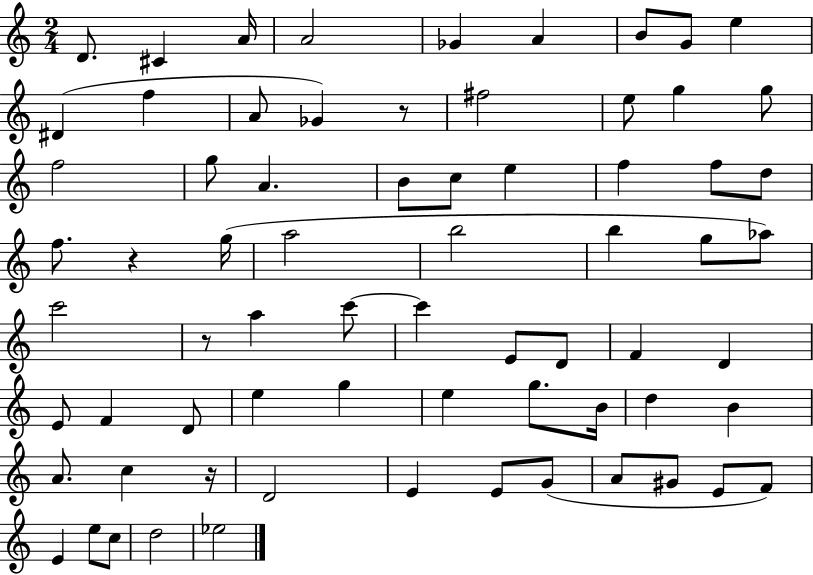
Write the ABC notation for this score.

X:1
T:
M:2/4
L:1/8
K:C
D3/2 ^C2 A/2 | A4 | _G2 A2 | B G e2 |
(^D2 f2 | A _G2) z | ^f4 | e g2 g |
f4 | g A3 | B c e2 | f2 f d |
f3/2 z2 (g/2 | a4 | b4 | b2 g _a) |
c'4 | z a2 c'- | c'2 E D | F2 D2 |
E F2 D | e2 g2 | e2 g3/2 B/2 | d2 B2 |
A3/2 c2 z/2 | D4 | E2 E (G | A ^G E F) |
E2 e c | d4 | _e4 |]